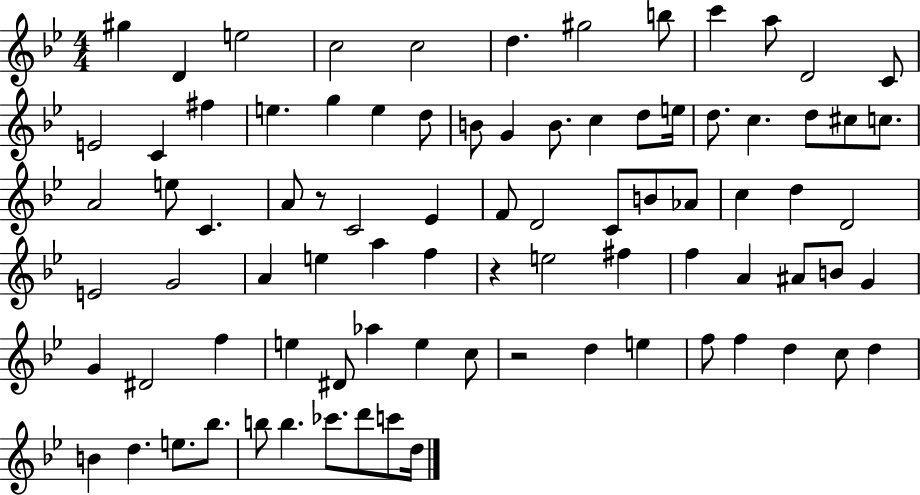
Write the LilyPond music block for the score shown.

{
  \clef treble
  \numericTimeSignature
  \time 4/4
  \key bes \major
  gis''4 d'4 e''2 | c''2 c''2 | d''4. gis''2 b''8 | c'''4 a''8 d'2 c'8 | \break e'2 c'4 fis''4 | e''4. g''4 e''4 d''8 | b'8 g'4 b'8. c''4 d''8 e''16 | d''8. c''4. d''8 cis''8 c''8. | \break a'2 e''8 c'4. | a'8 r8 c'2 ees'4 | f'8 d'2 c'8 b'8 aes'8 | c''4 d''4 d'2 | \break e'2 g'2 | a'4 e''4 a''4 f''4 | r4 e''2 fis''4 | f''4 a'4 ais'8 b'8 g'4 | \break g'4 dis'2 f''4 | e''4 dis'8 aes''4 e''4 c''8 | r2 d''4 e''4 | f''8 f''4 d''4 c''8 d''4 | \break b'4 d''4. e''8. bes''8. | b''8 b''4. ces'''8. d'''8 c'''8 d''16 | \bar "|."
}